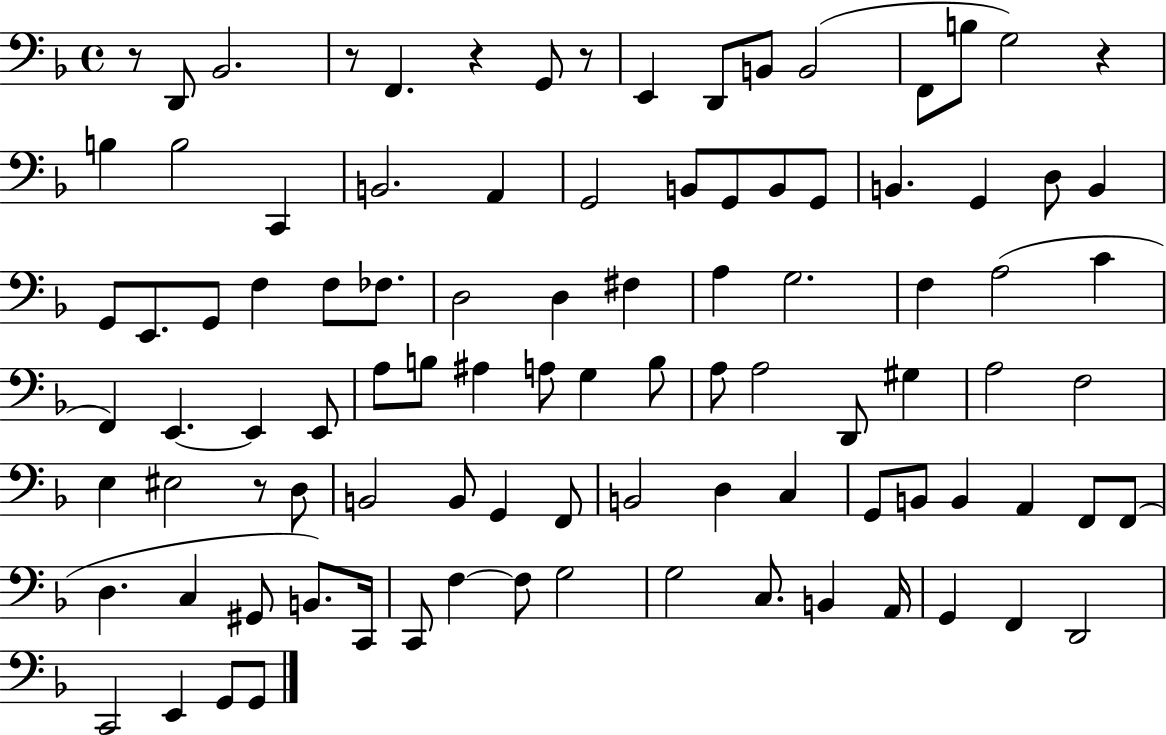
{
  \clef bass
  \time 4/4
  \defaultTimeSignature
  \key f \major
  r8 d,8 bes,2. | r8 f,4. r4 g,8 r8 | e,4 d,8 b,8 b,2( | f,8 b8 g2) r4 | \break b4 b2 c,4 | b,2. a,4 | g,2 b,8 g,8 b,8 g,8 | b,4. g,4 d8 b,4 | \break g,8 e,8. g,8 f4 f8 fes8. | d2 d4 fis4 | a4 g2. | f4 a2( c'4 | \break f,4) e,4.~ e,4 e,8 | a8 b8 ais4 a8 g4 b8 | a8 a2 d,8 gis4 | a2 f2 | \break e4 eis2 r8 d8 | b,2 b,8 g,4 f,8 | b,2 d4 c4 | g,8 b,8 b,4 a,4 f,8 f,8( | \break d4. c4 gis,8 b,8.) c,16 | c,8 f4~ f8 g2 | g2 c8. b,4 a,16 | g,4 f,4 d,2 | \break c,2 e,4 g,8 g,8 | \bar "|."
}